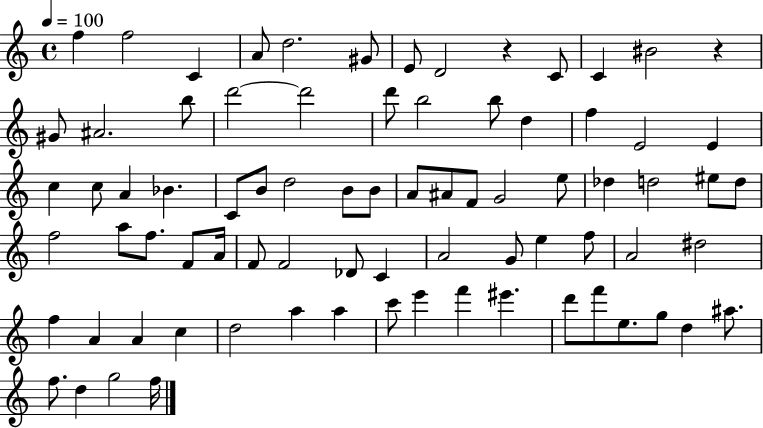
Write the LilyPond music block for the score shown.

{
  \clef treble
  \time 4/4
  \defaultTimeSignature
  \key c \major
  \tempo 4 = 100
  f''4 f''2 c'4 | a'8 d''2. gis'8 | e'8 d'2 r4 c'8 | c'4 bis'2 r4 | \break gis'8 ais'2. b''8 | d'''2~ d'''2 | d'''8 b''2 b''8 d''4 | f''4 e'2 e'4 | \break c''4 c''8 a'4 bes'4. | c'8 b'8 d''2 b'8 b'8 | a'8 ais'8 f'8 g'2 e''8 | des''4 d''2 eis''8 d''8 | \break f''2 a''8 f''8. f'8 a'16 | f'8 f'2 des'8 c'4 | a'2 g'8 e''4 f''8 | a'2 dis''2 | \break f''4 a'4 a'4 c''4 | d''2 a''4 a''4 | c'''8 e'''4 f'''4 eis'''4. | d'''8 f'''8 e''8. g''8 d''4 ais''8. | \break f''8. d''4 g''2 f''16 | \bar "|."
}